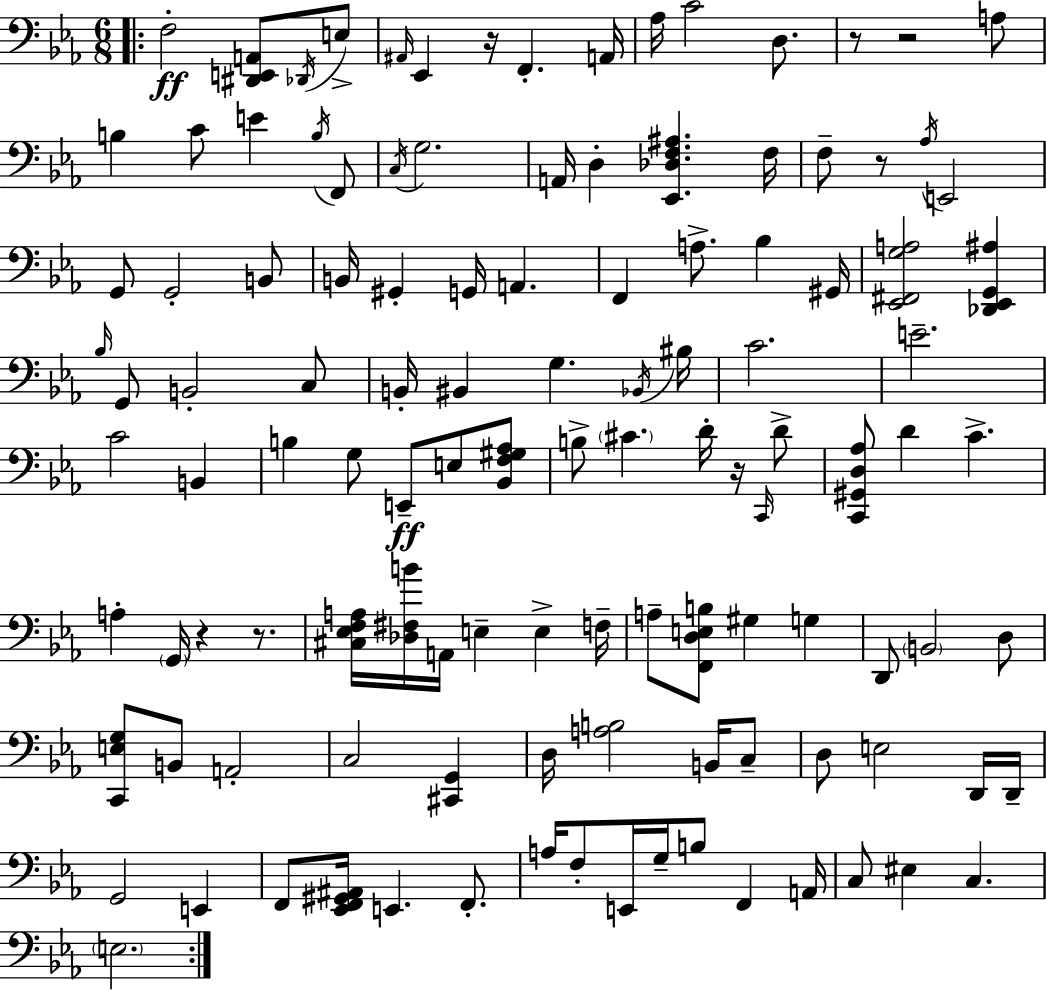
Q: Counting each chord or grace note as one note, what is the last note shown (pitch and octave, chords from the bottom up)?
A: E3